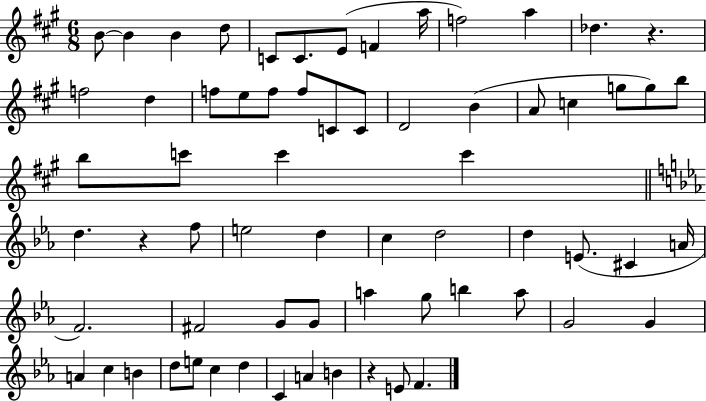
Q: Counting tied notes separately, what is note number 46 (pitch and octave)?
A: A5